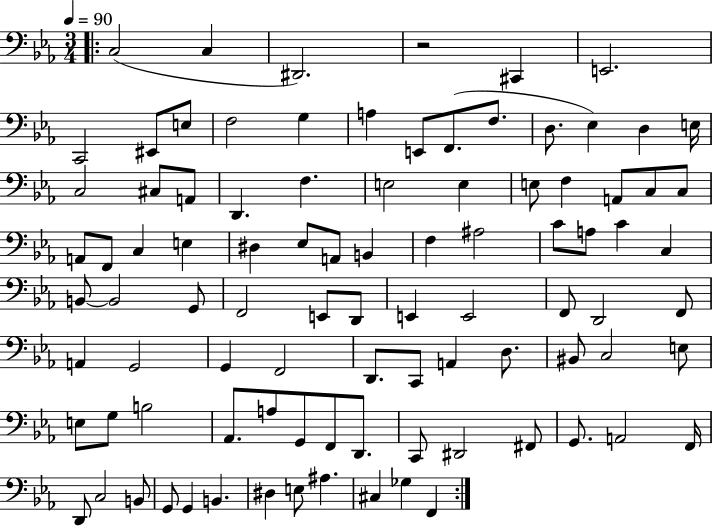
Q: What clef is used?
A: bass